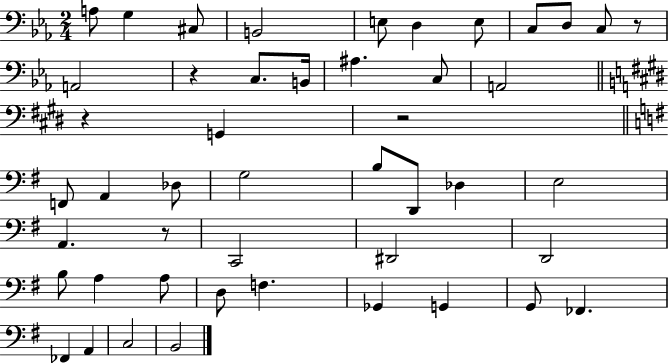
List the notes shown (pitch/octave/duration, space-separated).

A3/e G3/q C#3/e B2/h E3/e D3/q E3/e C3/e D3/e C3/e R/e A2/h R/q C3/e. B2/s A#3/q. C3/e A2/h R/q G2/q R/h F2/e A2/q Db3/e G3/h B3/e D2/e Db3/q E3/h A2/q. R/e C2/h D#2/h D2/h B3/e A3/q A3/e D3/e F3/q. Gb2/q G2/q G2/e Fb2/q. Fb2/q A2/q C3/h B2/h